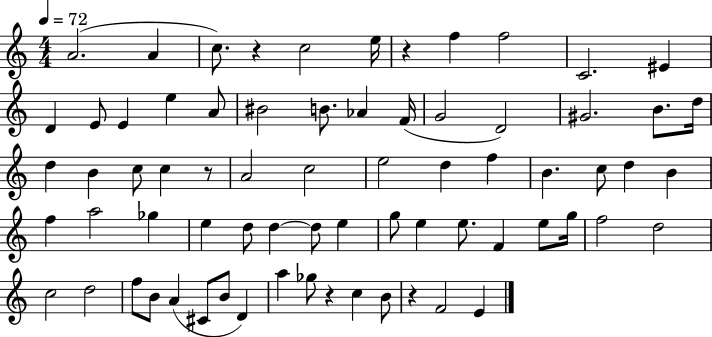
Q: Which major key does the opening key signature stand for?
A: C major